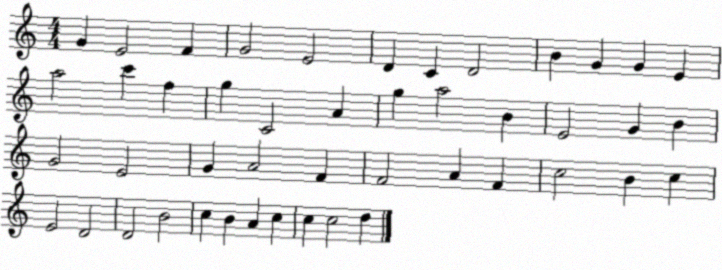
X:1
T:
M:4/4
L:1/8
K:C
G2 E4 F2 | G4 E4 | D2 C2 D4 | B2 G2 G2 E2 |
a4 c'2 f2 | g2 C4 A2 | g2 a4 B2 | E4 G2 B2 |
G4 E4 | G2 A4 F2 | F4 A2 F2 | c4 B2 c2 |
E4 D4 | D4 B4 | c2 B2 A2 c2 | c2 c4 d2 |]